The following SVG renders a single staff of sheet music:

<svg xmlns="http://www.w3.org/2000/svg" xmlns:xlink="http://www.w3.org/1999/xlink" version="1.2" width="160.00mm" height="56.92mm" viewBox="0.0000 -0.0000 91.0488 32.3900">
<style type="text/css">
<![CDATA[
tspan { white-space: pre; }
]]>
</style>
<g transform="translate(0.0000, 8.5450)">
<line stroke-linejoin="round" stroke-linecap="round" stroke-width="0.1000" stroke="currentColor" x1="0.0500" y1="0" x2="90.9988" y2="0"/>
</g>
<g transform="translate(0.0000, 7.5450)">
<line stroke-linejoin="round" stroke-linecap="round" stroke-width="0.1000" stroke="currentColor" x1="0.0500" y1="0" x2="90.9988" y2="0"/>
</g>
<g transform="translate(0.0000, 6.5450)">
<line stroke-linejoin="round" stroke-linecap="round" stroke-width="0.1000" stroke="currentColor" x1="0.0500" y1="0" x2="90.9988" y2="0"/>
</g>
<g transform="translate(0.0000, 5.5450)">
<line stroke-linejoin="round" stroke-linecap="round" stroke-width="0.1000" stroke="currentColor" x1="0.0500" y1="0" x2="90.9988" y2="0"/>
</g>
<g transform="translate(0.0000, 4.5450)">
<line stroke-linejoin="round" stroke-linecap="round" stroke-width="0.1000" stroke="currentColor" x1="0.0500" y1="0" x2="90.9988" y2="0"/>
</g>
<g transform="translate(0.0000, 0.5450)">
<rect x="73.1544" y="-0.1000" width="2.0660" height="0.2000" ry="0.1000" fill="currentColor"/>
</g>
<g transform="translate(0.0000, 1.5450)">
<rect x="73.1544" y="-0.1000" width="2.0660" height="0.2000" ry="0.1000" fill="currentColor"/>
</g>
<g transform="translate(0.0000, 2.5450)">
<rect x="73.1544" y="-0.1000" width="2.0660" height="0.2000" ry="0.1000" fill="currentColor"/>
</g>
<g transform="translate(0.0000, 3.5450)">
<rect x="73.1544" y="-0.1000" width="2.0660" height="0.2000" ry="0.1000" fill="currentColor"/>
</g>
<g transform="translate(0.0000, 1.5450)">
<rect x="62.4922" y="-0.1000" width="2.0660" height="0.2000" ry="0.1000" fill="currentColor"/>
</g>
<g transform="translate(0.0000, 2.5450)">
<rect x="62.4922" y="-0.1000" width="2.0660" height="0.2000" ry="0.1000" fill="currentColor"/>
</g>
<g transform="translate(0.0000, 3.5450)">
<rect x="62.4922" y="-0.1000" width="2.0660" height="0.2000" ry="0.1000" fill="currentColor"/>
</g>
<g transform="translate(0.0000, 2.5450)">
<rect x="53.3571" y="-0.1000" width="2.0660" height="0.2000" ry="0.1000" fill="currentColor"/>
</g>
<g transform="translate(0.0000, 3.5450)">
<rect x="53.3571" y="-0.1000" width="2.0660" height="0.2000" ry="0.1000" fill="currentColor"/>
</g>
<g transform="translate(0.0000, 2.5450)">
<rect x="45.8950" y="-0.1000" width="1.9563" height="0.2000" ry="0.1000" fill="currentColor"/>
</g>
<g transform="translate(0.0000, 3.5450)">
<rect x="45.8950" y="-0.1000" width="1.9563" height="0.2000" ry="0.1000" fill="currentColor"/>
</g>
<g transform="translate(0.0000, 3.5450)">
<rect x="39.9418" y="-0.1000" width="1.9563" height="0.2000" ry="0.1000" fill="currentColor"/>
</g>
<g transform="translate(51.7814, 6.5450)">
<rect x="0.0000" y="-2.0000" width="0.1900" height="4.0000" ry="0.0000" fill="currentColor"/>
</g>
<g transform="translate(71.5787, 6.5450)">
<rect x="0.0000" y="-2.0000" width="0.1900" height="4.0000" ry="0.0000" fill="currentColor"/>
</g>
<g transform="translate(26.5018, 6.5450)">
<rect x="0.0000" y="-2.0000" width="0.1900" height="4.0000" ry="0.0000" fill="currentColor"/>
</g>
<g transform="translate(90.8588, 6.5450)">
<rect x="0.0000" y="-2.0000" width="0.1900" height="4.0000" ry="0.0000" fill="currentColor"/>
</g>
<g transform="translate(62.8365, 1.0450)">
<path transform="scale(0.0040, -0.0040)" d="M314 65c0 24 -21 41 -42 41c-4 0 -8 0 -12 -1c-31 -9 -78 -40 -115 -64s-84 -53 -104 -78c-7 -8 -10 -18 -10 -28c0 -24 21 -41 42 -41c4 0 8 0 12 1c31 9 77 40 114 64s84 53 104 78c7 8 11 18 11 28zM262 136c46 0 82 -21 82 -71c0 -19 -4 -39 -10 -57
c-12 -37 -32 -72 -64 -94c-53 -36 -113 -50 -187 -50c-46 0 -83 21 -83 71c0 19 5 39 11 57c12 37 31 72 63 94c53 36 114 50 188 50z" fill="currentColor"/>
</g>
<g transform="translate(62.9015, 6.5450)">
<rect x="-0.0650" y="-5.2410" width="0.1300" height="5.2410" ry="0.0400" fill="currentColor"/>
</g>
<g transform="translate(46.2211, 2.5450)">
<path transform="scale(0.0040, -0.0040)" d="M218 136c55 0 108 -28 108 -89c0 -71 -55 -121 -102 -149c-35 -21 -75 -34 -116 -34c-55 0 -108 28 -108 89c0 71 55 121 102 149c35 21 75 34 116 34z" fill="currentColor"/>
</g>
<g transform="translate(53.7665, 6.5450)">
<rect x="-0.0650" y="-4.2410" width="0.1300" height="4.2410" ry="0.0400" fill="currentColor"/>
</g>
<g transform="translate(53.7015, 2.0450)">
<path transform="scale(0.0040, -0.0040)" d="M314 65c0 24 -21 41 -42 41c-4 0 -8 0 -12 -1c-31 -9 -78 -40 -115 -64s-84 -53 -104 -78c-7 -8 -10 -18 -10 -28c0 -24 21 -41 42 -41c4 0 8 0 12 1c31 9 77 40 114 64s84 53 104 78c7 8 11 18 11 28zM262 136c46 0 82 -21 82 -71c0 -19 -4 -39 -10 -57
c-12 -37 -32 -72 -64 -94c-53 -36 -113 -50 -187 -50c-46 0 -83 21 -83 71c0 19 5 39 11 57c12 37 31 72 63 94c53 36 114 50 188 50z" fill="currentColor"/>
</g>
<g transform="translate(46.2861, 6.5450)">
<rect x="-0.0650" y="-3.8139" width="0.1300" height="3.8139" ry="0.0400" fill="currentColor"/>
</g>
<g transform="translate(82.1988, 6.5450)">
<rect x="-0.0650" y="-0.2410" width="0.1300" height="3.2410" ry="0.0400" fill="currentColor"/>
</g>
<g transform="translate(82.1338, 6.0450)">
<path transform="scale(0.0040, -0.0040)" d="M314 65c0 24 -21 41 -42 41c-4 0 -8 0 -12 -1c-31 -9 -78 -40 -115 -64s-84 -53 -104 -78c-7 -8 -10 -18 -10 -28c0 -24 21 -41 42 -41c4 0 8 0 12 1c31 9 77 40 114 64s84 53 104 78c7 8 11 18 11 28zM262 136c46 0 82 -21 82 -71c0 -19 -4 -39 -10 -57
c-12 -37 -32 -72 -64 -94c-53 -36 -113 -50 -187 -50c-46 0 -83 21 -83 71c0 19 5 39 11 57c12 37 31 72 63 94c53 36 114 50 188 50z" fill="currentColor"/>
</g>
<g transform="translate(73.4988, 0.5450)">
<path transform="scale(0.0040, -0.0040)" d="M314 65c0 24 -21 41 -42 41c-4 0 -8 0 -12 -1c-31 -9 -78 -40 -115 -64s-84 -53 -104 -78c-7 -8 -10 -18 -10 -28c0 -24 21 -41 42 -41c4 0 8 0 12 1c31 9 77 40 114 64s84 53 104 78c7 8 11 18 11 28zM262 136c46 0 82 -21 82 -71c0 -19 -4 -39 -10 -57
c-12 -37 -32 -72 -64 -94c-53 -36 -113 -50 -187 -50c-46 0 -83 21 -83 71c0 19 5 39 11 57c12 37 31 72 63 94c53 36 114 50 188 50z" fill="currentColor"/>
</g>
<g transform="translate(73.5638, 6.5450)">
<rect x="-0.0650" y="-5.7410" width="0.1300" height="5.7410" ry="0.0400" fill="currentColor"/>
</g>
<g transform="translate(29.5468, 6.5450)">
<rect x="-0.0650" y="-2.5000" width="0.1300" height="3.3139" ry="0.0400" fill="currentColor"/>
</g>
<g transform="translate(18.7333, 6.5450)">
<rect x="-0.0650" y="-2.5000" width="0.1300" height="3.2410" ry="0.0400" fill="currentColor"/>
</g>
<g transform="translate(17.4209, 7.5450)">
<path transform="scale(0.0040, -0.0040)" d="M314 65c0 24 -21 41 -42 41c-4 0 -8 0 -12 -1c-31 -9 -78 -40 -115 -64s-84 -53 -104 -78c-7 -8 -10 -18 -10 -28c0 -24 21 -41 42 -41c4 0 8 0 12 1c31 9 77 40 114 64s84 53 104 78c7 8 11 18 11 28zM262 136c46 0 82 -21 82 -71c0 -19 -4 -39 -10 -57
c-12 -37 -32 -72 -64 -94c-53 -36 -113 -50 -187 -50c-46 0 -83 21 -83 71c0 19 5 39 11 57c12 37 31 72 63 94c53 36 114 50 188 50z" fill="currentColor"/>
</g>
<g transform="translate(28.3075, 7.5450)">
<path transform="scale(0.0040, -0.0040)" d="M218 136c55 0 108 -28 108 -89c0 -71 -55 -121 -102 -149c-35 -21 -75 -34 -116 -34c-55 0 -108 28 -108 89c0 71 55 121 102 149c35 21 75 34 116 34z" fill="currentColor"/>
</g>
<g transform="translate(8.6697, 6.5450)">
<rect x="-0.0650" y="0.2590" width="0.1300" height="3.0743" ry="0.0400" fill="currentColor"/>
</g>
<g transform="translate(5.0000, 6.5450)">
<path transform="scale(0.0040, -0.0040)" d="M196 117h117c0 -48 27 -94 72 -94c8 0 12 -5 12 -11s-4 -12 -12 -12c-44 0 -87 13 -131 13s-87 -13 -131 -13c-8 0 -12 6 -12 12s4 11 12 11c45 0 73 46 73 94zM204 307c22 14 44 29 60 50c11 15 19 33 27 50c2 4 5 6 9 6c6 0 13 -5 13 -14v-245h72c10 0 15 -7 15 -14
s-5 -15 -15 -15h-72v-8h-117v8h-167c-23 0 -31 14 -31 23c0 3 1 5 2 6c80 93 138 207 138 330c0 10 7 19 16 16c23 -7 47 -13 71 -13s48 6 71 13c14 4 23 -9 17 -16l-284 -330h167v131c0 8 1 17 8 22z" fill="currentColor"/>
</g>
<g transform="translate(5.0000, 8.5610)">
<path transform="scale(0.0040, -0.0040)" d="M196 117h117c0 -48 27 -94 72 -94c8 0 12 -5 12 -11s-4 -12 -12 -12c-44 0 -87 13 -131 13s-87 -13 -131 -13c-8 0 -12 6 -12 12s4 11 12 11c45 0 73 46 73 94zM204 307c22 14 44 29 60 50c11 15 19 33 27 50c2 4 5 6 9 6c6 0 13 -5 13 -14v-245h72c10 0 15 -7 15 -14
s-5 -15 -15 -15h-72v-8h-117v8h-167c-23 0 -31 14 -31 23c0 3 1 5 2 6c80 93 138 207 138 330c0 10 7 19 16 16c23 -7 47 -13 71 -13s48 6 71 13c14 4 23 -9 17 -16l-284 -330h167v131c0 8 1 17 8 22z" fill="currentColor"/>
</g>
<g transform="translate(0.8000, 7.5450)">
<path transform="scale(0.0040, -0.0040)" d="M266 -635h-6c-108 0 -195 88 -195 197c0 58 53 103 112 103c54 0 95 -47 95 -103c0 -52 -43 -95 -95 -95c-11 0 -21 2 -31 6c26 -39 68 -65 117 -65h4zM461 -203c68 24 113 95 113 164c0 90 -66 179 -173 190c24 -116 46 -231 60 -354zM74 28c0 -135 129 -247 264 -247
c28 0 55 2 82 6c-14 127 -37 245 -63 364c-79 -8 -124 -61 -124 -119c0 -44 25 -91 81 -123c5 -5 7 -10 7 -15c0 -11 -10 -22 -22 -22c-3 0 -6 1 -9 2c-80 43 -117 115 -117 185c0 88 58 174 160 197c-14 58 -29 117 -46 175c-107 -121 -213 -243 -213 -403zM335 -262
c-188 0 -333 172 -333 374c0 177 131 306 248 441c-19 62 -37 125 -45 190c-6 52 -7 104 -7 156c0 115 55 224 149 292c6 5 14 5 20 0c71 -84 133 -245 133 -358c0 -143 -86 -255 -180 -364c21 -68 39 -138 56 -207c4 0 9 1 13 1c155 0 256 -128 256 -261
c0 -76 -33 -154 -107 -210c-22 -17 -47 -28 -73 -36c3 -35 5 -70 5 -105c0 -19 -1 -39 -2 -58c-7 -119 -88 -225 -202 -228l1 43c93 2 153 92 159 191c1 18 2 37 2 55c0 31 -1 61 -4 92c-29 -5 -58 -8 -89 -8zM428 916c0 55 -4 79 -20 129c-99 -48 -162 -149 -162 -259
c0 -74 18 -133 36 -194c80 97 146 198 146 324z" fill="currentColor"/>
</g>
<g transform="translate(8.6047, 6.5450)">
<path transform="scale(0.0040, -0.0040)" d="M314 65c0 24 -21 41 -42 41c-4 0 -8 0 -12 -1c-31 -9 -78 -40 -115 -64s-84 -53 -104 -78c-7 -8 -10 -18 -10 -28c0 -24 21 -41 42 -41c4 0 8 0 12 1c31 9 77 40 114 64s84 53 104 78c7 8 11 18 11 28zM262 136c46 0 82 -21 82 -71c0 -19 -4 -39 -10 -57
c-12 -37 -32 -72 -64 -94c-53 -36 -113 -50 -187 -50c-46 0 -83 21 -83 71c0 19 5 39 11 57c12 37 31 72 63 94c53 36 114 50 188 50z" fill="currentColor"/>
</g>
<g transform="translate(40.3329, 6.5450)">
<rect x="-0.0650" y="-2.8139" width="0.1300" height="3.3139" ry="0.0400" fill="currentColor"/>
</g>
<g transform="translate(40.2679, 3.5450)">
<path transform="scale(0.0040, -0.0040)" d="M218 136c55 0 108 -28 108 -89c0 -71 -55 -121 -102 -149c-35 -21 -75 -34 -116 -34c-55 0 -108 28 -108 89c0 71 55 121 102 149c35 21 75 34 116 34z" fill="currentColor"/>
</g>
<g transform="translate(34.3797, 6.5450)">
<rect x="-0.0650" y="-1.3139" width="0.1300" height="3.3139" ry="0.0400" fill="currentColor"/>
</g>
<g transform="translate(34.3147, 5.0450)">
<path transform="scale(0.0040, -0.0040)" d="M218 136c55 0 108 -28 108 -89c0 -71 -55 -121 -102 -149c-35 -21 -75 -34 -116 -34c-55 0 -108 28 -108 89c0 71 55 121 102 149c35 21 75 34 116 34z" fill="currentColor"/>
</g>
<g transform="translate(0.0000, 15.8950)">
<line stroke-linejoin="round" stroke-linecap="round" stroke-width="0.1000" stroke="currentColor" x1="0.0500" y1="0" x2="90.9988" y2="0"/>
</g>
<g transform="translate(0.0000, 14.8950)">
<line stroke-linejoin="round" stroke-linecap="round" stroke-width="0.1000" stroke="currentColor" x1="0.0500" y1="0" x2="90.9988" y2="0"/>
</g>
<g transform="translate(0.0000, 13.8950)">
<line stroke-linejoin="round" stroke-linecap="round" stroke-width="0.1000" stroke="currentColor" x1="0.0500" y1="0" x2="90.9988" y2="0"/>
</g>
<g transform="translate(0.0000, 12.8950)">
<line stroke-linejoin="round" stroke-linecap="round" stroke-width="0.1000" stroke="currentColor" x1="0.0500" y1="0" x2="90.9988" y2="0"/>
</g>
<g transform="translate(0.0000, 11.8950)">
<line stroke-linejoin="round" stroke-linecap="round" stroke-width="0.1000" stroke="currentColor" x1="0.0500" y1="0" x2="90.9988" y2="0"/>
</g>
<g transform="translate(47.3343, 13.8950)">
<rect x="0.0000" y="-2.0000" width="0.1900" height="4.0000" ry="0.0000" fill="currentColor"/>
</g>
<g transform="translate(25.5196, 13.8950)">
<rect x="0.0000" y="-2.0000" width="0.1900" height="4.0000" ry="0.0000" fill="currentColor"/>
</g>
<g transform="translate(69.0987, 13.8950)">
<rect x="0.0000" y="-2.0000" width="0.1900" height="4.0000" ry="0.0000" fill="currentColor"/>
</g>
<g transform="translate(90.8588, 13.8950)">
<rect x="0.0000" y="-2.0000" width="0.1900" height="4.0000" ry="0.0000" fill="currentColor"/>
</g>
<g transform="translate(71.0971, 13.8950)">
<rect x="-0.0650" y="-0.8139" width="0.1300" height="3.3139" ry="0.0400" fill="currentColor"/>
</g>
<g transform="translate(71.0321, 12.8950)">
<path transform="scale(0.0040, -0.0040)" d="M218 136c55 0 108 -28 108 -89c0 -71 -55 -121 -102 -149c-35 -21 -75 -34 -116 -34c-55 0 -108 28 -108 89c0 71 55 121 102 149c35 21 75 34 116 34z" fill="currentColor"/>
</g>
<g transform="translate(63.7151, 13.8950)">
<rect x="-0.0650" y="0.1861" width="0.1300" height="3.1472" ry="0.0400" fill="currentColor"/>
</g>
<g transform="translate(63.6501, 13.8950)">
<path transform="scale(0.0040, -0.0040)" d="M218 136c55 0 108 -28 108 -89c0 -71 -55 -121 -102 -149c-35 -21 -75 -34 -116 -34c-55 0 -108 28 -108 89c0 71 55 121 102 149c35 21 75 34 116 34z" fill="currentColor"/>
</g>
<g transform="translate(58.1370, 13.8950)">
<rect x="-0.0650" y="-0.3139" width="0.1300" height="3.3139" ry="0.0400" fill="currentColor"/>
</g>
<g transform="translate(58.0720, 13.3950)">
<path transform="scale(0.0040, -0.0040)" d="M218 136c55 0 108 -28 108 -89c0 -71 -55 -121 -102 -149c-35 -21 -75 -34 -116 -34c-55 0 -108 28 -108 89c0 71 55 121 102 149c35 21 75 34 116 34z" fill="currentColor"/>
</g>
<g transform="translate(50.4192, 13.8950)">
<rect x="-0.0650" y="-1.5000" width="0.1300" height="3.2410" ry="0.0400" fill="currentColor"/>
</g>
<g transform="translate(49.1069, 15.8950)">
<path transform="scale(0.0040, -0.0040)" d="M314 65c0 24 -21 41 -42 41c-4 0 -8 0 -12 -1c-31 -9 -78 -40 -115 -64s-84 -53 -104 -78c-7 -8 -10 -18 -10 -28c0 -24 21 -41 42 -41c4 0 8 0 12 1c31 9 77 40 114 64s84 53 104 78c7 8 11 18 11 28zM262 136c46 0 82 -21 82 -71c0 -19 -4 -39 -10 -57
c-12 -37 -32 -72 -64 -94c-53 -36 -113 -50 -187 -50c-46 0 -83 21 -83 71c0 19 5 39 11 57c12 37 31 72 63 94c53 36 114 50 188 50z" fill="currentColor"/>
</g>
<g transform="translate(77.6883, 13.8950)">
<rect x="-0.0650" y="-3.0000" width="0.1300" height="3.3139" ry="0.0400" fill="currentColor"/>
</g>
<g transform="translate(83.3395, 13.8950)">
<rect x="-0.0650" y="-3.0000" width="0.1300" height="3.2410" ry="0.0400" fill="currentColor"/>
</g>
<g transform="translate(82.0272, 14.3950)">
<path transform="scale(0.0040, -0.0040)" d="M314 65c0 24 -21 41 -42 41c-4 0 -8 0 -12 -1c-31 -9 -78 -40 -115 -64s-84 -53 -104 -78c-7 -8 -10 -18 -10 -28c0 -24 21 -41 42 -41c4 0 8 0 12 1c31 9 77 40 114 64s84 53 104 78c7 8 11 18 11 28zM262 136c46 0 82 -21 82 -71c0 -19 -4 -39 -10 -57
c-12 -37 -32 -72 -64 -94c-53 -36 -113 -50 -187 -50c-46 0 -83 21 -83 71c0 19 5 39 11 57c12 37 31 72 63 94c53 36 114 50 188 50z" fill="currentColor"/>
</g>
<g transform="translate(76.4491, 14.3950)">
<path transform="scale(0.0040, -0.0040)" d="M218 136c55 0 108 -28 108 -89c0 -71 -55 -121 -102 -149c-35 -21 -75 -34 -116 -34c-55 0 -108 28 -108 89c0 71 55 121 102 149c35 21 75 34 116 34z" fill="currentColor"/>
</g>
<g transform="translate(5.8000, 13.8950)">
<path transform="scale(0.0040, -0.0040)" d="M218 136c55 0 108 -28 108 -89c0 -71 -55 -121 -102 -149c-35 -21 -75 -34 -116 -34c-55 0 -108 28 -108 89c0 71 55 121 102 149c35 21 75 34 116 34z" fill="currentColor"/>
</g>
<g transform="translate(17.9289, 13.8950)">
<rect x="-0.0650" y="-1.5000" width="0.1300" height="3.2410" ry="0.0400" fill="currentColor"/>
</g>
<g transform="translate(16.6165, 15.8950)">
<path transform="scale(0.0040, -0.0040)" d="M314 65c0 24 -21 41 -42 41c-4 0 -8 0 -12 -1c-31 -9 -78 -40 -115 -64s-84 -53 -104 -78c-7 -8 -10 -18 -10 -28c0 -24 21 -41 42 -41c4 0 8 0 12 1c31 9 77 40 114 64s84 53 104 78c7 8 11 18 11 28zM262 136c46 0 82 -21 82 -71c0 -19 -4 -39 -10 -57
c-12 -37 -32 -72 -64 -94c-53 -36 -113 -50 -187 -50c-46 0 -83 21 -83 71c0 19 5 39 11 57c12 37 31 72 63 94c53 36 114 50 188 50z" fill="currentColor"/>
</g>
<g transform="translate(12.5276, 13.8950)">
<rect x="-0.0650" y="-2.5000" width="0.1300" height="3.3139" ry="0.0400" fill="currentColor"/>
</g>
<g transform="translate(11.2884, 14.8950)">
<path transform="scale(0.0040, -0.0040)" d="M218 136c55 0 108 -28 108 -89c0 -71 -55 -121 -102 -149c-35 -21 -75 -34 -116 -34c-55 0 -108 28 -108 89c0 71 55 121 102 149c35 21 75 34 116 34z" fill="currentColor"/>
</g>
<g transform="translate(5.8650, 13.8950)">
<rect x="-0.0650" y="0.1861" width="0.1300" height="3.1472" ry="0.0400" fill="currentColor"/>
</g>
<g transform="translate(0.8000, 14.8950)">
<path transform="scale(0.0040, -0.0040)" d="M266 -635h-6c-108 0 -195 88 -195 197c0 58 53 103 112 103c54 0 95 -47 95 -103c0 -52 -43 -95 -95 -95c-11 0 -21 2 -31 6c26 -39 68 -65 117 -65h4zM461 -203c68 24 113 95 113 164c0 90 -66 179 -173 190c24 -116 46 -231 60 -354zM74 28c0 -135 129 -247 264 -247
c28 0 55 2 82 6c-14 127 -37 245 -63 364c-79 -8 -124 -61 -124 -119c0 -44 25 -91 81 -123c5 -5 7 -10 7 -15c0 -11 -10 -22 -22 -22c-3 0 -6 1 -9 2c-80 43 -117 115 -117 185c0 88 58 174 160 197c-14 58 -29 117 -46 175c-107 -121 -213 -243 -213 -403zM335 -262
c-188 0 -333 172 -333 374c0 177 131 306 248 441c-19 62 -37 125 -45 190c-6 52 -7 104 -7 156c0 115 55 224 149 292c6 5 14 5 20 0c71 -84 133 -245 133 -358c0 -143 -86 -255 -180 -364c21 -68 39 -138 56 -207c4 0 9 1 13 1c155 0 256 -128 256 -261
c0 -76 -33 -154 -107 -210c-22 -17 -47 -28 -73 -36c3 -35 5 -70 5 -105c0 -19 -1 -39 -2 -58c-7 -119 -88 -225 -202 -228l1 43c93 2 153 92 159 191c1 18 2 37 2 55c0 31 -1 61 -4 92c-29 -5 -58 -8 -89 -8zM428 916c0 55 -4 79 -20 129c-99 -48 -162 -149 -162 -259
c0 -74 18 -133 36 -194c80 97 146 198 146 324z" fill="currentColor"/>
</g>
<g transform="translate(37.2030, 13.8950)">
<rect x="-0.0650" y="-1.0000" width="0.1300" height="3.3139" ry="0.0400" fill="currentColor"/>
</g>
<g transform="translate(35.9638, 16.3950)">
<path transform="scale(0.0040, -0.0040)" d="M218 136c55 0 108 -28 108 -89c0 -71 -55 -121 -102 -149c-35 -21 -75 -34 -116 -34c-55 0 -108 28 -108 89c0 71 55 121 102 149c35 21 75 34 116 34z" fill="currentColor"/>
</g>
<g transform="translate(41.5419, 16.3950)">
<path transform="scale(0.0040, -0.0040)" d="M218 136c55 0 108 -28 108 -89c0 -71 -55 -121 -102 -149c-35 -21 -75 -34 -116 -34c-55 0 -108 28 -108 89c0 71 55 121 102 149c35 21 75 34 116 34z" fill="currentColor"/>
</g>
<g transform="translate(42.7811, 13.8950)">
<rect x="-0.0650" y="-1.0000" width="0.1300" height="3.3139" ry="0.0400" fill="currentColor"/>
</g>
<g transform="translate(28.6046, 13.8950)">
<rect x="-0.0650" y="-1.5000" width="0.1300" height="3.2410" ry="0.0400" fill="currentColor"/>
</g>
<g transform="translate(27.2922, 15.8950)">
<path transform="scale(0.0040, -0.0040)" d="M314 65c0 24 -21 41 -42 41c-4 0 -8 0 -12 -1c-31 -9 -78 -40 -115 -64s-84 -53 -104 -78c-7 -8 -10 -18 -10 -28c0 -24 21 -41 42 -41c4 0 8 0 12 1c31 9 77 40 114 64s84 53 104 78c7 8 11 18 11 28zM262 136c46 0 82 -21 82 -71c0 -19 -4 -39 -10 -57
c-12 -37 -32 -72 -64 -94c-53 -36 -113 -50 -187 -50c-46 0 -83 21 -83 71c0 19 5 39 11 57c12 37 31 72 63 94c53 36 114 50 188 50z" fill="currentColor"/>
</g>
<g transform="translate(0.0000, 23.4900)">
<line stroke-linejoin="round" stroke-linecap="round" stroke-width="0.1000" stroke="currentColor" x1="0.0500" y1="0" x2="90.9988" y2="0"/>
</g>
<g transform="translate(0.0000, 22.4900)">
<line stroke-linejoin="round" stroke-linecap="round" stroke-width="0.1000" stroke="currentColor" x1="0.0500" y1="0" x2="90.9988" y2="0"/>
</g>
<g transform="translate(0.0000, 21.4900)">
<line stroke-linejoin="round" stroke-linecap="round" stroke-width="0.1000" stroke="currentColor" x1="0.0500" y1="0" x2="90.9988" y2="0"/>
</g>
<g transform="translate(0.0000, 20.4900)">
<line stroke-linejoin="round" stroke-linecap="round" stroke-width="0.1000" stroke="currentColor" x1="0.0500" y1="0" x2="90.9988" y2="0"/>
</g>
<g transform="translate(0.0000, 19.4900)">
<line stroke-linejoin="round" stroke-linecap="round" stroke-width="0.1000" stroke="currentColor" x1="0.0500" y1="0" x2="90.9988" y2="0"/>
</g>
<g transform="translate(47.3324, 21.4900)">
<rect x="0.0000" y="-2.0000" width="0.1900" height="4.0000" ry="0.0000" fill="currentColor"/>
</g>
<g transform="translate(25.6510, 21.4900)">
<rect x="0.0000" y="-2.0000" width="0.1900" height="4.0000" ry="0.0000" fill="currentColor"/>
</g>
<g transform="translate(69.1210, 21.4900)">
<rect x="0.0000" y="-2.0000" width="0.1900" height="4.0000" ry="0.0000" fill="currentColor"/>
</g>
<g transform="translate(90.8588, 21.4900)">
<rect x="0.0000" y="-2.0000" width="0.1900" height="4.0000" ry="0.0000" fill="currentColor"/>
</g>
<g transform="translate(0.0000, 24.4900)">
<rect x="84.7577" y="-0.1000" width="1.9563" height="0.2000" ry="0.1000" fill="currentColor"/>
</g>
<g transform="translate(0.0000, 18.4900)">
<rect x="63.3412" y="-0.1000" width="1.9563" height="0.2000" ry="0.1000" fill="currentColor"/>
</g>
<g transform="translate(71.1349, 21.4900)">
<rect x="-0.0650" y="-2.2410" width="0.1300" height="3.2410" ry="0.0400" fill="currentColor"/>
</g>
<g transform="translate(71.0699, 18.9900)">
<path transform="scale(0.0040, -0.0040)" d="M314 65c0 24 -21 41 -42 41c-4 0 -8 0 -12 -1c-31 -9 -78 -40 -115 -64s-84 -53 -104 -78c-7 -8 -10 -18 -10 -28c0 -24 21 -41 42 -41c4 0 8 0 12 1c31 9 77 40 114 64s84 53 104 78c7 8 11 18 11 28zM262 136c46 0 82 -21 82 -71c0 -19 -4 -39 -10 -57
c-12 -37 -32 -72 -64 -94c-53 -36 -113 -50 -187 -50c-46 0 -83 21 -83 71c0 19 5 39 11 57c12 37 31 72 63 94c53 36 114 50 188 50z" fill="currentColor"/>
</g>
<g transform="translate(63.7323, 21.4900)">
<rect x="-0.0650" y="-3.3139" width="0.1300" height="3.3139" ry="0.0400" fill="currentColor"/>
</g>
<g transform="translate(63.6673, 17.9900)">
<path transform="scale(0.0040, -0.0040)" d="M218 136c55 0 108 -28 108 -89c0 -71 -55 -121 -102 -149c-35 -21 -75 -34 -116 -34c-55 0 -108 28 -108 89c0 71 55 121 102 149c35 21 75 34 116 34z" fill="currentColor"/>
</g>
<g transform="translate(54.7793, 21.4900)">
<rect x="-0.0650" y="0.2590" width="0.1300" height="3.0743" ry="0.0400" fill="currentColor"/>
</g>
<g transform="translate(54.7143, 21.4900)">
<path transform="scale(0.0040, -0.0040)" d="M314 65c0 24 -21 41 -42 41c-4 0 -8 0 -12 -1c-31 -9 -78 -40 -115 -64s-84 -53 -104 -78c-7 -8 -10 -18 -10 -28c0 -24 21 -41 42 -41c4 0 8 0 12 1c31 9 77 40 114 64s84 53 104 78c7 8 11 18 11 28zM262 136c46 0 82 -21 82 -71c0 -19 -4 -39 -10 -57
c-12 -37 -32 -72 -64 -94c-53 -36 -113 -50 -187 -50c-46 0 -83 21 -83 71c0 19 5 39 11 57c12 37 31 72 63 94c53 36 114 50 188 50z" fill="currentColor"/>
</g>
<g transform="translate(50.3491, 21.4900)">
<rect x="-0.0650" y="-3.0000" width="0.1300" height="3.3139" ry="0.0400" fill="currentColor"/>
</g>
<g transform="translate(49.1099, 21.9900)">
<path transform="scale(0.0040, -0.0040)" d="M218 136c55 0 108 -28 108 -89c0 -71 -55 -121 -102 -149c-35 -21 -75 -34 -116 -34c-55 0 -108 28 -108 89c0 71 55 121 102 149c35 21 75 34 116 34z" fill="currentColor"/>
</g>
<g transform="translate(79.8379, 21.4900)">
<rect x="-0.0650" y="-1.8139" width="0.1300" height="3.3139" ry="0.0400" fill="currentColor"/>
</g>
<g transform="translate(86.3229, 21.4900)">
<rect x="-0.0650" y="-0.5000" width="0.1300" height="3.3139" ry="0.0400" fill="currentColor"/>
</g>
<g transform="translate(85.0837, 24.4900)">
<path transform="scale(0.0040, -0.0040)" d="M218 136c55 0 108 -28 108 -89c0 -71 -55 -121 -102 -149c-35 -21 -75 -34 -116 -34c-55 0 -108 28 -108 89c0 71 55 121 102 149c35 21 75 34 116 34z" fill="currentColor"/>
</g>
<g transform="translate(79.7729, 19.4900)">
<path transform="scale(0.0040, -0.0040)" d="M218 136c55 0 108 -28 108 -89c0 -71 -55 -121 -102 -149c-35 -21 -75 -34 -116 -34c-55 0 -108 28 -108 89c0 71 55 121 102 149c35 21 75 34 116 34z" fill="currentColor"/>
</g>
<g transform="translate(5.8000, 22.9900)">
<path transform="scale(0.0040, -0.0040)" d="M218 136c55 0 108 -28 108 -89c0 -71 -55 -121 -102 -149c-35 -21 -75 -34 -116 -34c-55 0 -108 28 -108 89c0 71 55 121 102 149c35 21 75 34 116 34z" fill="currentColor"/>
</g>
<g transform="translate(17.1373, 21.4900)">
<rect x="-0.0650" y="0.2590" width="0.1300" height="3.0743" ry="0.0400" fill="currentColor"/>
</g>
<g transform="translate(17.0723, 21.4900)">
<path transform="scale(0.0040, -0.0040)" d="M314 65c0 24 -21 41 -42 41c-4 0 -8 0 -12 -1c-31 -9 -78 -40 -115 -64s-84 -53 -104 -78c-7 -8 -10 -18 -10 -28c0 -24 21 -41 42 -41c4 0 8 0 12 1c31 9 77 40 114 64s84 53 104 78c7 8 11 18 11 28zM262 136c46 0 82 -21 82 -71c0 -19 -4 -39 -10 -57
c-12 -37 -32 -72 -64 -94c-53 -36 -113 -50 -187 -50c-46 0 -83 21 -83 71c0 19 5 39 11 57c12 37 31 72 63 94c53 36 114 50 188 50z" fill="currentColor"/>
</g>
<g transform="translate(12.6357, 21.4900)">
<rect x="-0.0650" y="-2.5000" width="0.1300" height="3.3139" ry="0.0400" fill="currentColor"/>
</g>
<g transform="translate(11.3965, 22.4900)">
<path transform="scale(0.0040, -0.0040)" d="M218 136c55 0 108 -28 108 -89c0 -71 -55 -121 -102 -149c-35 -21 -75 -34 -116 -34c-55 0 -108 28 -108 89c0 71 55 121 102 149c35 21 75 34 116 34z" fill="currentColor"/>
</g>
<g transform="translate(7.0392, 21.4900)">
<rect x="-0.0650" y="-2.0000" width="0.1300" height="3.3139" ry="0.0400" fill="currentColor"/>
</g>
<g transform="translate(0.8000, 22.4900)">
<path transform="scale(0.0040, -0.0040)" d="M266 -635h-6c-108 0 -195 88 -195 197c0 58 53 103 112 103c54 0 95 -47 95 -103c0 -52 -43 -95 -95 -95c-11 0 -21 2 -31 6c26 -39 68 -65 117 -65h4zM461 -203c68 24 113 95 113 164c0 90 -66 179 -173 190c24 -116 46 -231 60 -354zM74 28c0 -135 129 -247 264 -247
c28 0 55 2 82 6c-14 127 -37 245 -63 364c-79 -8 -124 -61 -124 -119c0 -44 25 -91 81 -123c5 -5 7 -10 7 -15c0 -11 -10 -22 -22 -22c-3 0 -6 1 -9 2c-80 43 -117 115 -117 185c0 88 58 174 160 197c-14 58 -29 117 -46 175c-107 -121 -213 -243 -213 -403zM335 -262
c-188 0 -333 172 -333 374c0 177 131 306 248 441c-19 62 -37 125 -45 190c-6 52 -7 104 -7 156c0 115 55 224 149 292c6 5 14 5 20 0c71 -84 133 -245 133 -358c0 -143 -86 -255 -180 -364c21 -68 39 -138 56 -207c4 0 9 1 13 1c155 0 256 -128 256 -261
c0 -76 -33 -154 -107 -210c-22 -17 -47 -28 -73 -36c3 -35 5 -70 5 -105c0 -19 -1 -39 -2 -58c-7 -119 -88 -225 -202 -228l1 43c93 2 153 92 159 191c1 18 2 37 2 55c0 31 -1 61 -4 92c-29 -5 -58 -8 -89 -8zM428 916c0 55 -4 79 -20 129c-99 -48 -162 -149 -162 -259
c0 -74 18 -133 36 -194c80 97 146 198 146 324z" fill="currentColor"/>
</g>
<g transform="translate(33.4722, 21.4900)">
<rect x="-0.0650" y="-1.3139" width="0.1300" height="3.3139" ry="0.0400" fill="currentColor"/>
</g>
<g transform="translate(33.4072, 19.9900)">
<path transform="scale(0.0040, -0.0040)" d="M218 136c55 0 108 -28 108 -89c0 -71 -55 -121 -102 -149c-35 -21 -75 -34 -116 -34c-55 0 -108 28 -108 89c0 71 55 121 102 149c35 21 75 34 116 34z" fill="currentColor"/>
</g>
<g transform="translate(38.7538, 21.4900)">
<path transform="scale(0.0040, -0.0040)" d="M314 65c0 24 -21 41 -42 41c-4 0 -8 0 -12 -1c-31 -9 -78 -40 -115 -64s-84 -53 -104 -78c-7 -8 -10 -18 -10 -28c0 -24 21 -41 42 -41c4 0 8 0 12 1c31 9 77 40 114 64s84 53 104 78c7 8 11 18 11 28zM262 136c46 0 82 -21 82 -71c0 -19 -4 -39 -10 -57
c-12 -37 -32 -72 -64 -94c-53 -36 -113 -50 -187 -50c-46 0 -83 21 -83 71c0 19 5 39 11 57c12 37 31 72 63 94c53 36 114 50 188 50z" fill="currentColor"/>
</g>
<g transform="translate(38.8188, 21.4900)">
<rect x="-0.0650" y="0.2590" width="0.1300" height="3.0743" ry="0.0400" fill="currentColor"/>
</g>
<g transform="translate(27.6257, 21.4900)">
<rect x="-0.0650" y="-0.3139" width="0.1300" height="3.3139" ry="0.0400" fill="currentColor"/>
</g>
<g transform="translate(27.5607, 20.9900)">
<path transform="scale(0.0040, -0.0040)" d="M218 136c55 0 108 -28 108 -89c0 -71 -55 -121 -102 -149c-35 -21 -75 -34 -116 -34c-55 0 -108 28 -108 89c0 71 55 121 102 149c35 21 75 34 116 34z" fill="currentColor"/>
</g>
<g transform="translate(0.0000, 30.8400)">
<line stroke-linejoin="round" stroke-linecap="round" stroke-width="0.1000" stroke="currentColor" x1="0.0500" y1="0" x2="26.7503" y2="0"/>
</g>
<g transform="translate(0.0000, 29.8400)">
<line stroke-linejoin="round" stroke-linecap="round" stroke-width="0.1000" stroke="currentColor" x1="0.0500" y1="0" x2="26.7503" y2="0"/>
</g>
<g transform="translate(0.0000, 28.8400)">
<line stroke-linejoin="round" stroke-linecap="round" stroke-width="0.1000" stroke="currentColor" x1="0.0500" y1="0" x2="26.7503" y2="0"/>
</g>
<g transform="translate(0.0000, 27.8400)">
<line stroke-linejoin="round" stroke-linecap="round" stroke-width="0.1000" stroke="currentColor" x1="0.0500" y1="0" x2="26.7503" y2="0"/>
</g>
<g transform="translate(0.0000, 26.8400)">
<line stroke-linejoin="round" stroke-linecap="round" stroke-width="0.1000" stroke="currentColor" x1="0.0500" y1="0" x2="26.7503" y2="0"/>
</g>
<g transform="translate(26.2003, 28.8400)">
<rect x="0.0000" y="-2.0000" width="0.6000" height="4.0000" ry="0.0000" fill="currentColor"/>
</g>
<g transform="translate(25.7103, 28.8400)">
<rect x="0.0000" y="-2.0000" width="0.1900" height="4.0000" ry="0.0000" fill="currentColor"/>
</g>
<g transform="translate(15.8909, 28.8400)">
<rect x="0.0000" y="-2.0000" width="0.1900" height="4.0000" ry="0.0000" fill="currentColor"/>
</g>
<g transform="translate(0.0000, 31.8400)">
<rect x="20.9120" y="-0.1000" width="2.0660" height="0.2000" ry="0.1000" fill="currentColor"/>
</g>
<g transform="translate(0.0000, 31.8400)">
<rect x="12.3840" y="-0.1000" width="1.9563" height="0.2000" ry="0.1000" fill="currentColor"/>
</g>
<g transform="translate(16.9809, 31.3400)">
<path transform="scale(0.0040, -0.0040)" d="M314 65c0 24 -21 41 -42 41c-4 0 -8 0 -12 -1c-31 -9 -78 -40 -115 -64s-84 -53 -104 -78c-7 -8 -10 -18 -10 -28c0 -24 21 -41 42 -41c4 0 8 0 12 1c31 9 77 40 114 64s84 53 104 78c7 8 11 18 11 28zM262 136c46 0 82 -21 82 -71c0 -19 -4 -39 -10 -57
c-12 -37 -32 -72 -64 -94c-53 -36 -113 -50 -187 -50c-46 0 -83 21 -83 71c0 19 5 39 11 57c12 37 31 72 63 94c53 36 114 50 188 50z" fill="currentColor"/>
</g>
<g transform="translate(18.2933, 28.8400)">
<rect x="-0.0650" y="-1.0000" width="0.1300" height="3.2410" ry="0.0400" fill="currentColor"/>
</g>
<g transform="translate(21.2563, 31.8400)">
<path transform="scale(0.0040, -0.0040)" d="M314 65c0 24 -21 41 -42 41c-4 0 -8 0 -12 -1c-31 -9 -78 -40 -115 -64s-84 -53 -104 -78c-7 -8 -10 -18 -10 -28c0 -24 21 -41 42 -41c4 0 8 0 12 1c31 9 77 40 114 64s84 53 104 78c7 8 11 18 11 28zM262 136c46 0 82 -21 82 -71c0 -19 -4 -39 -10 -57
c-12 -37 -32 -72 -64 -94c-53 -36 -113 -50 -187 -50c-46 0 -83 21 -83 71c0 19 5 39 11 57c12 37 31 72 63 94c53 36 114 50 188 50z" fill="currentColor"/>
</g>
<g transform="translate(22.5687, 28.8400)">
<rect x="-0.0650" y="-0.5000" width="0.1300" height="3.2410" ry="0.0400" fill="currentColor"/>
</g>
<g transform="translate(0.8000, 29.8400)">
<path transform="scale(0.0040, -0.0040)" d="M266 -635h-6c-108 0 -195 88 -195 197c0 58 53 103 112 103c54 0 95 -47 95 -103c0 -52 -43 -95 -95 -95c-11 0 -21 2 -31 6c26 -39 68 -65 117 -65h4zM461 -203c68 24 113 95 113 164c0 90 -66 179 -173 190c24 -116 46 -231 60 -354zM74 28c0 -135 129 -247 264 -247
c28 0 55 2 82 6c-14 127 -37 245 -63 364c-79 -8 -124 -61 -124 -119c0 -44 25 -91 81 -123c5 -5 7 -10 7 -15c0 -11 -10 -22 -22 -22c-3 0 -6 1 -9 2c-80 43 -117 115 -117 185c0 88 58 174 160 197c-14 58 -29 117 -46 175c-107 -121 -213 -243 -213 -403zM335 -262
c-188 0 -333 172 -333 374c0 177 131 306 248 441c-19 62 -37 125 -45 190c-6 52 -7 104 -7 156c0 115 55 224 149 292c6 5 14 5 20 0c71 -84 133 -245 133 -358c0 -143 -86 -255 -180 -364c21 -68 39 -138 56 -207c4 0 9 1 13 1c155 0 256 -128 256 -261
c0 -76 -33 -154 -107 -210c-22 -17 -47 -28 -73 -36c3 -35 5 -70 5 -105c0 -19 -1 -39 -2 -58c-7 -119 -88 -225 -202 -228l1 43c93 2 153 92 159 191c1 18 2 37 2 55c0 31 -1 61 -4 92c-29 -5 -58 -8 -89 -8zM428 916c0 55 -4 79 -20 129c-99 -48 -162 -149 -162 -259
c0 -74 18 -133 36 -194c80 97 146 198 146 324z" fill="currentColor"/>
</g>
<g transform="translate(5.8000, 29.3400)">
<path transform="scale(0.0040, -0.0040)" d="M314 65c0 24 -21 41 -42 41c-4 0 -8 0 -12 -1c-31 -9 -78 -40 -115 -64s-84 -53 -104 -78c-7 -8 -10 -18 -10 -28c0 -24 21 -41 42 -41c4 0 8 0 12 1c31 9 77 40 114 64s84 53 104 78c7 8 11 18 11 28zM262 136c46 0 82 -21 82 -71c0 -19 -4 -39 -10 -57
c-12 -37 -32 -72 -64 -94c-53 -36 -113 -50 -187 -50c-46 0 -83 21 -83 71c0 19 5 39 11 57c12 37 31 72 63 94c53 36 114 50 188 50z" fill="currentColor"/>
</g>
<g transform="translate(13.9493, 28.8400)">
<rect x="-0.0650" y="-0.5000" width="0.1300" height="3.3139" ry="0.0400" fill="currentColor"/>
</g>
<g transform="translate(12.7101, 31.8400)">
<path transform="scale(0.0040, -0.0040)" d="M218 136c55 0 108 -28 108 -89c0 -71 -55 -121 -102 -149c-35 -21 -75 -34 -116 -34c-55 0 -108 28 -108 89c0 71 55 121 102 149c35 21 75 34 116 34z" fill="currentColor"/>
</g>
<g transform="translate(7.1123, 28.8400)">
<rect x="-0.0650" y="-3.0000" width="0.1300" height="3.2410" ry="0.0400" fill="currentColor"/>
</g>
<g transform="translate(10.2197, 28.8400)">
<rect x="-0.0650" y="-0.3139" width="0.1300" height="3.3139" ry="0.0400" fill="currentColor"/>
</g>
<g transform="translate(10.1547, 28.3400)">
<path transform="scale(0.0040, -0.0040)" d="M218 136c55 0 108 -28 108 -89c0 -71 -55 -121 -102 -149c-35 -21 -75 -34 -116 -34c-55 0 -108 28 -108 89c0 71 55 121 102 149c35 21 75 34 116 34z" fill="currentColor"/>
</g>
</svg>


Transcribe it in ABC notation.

X:1
T:
M:4/4
L:1/8
K:C
B4 G4 | G2 e2 a2 c'2 | d'4 f'4 | g'4 c4 |
B2 G2 E4 | E4 D2 D2 | E4 c2 B2 | d2 A2 A4 |
F2 G2 B4 | c2 e2 B4 | A2 B4 b2 | g4 f2 C2 |
A4 c2 C2 | D4 C4 |]